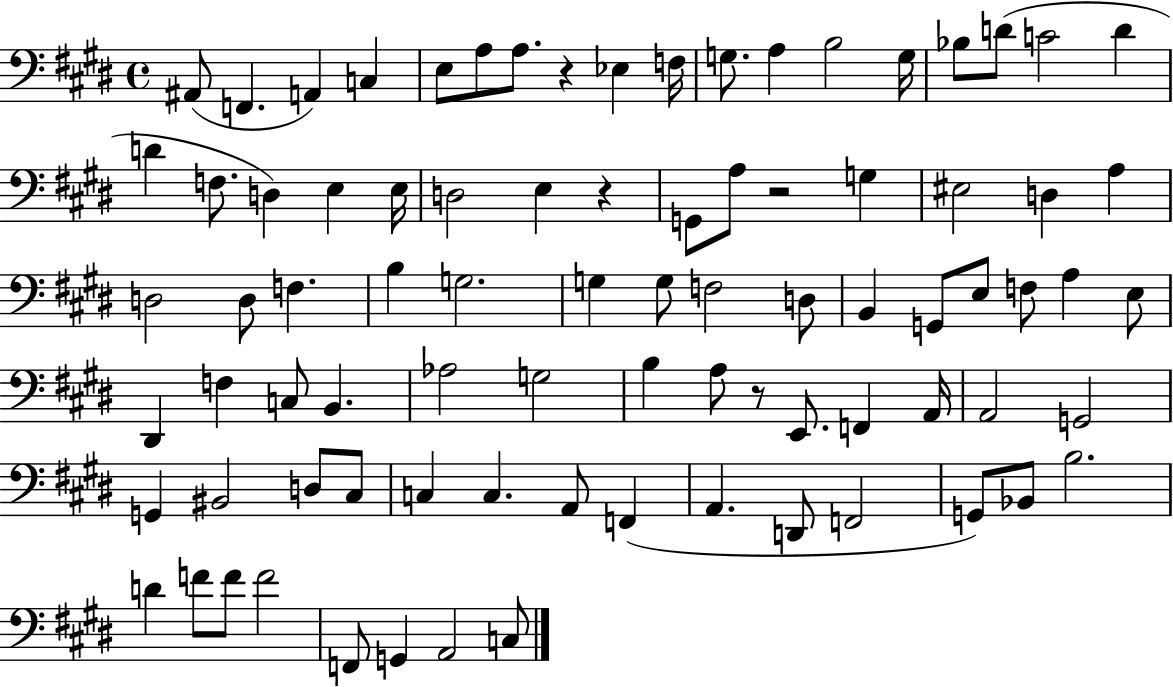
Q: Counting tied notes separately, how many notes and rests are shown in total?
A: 84